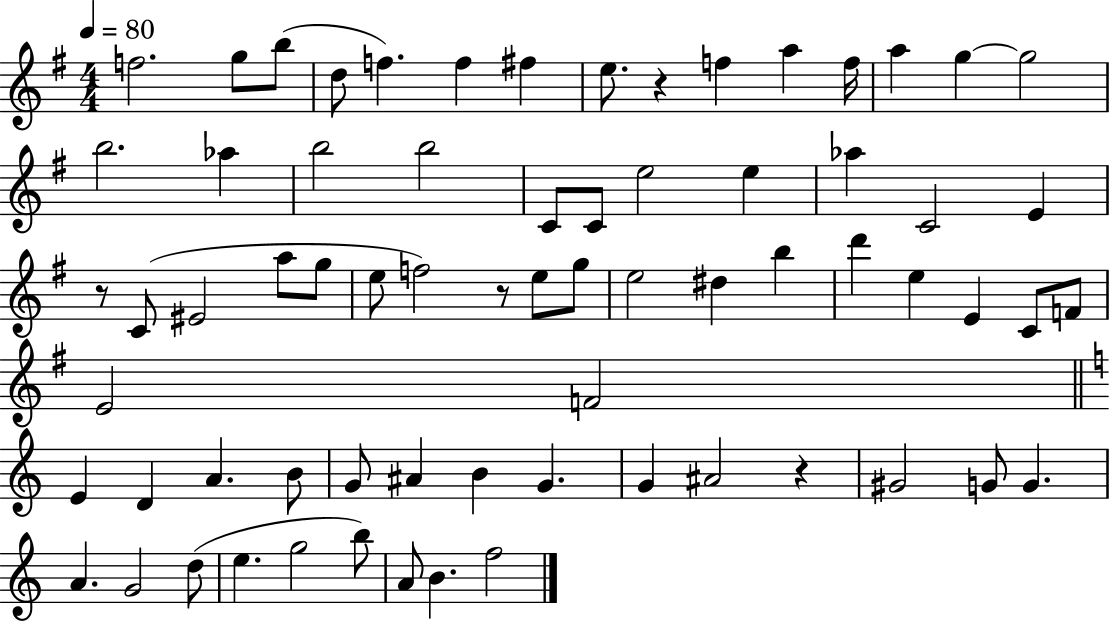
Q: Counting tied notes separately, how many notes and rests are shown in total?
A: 69